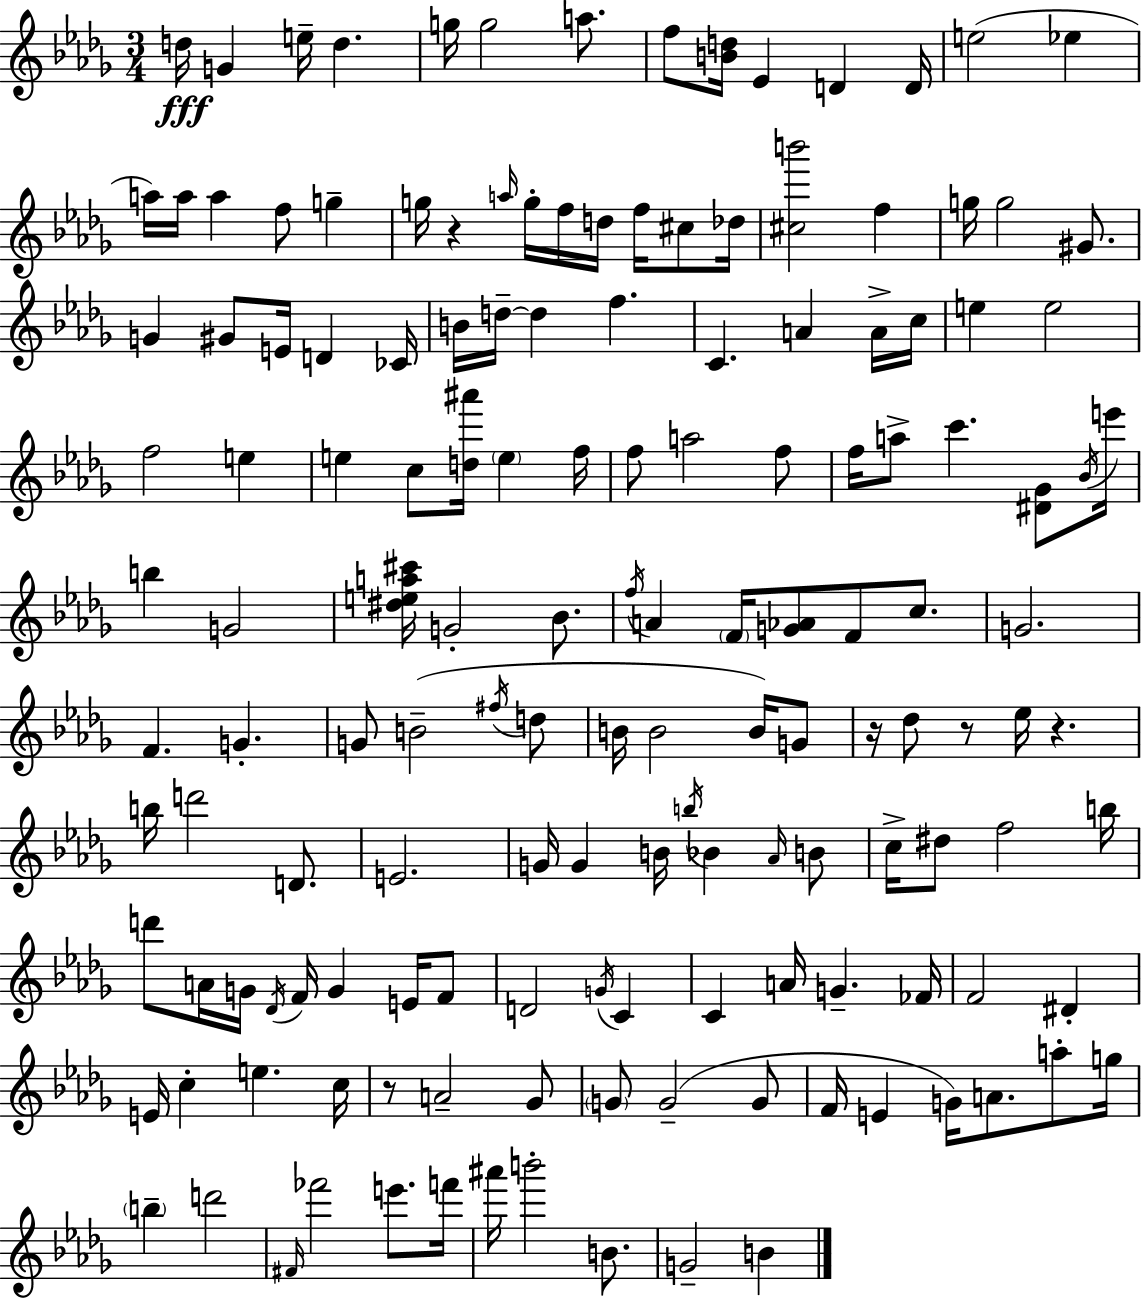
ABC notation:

X:1
T:
M:3/4
L:1/8
K:Bbm
!fff!=d/2 =G2 !tenuto!=e/2 =d3 | =g/2 =g4 =a3/2 | f [=B=d]/2 E2 =D2 =D/2 | (=e4 _e2 |
=a/2) =a/2 =a2 f !tenuto!=g2 | =g/2 z2 {=a/2} .=g/2 f/2 =d/2 f/2 ^c _d/2 | [^c=b']4 f2 | =g/2 =g4 ^G3/2 |
=G2 ^G =E/2 =D2 _C/2 | =B/2 !tenuto!=d/2- =d2 f3 | C3 =A2 !accent!=A/2 c/2 | =e2 =e4 |
f4 =e2 | =e2 c [=d^a']/2 =e2 f/2 | f =a4 f | f/2 !accent!=a c'3 [^DG] {/B/2} =e'/2 |
=b2 =G4 | [^d=e=a^c']/2 .=G4 B3/2 | {/f/2} =A2 F/2 [=G_A] F c3/2 | =G6 |
F3 .=G3 | =G (!tenuto!=B4 {/^f/2} =d | =B/2 =B4 =B/2) =G | z/2 d z e/2 z3 |
=b/2 =d'4 =D3/2 | =E6 | =G/2 =G2 =B/2 {/=b/2} _B2 {A/2} =B | !accent!c/2 ^d f4 =b/2 |
=d' =A/2 =G/2 {/_D/2} F/2 =G2 =E/2 F | =D4 {/=G/2} C2 | C2 =A/2 !tenuto!=G3 _F/2 | F4 .^D2 |
=E/2 .c2 =e3 c/2 | z !tenuto!=A4 G | =G (!tenuto!=G4 =G | F/2 =E2 =G/2) =A3/2 .=a =g/2 |
!tenuto!=b2 =d'4 | {^F/2} _f'4 =e'3/2 =f'/2 | ^a'/2 .=b'4 =B3/2 | !tenuto!=G4 =B2 |]